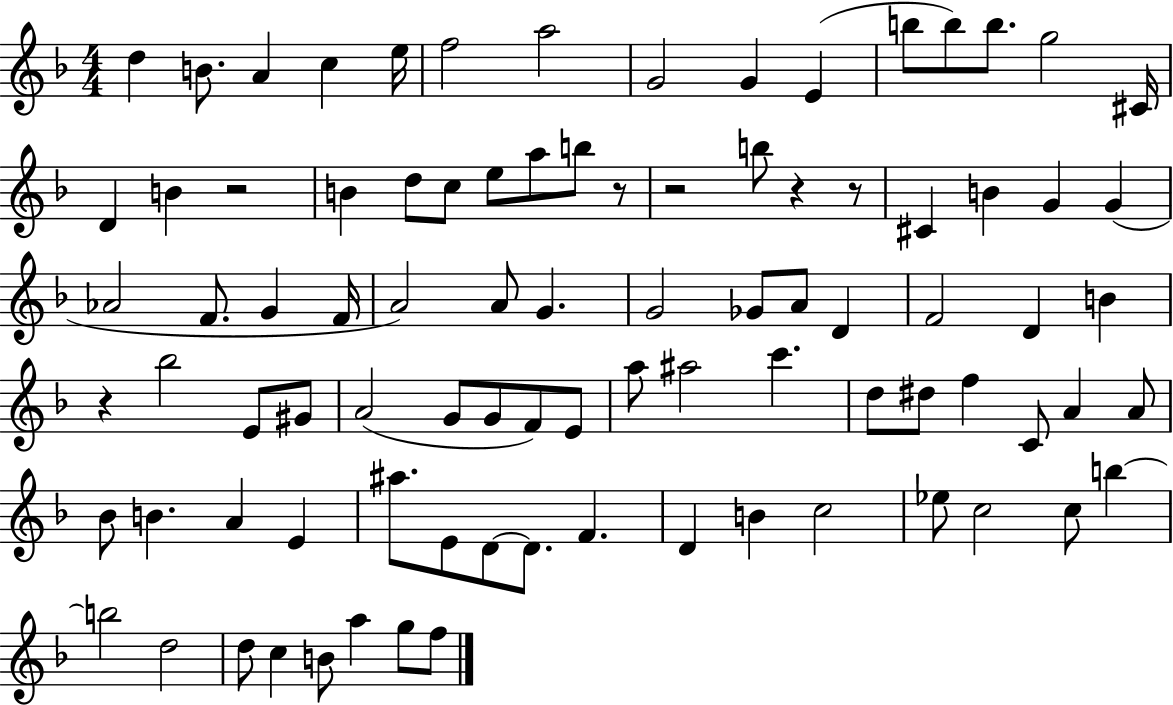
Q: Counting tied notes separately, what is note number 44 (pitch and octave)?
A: E4